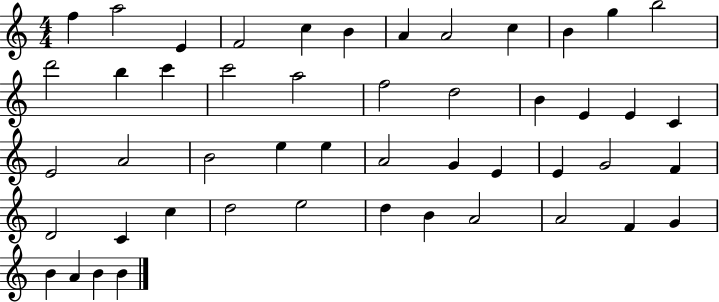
{
  \clef treble
  \numericTimeSignature
  \time 4/4
  \key c \major
  f''4 a''2 e'4 | f'2 c''4 b'4 | a'4 a'2 c''4 | b'4 g''4 b''2 | \break d'''2 b''4 c'''4 | c'''2 a''2 | f''2 d''2 | b'4 e'4 e'4 c'4 | \break e'2 a'2 | b'2 e''4 e''4 | a'2 g'4 e'4 | e'4 g'2 f'4 | \break d'2 c'4 c''4 | d''2 e''2 | d''4 b'4 a'2 | a'2 f'4 g'4 | \break b'4 a'4 b'4 b'4 | \bar "|."
}